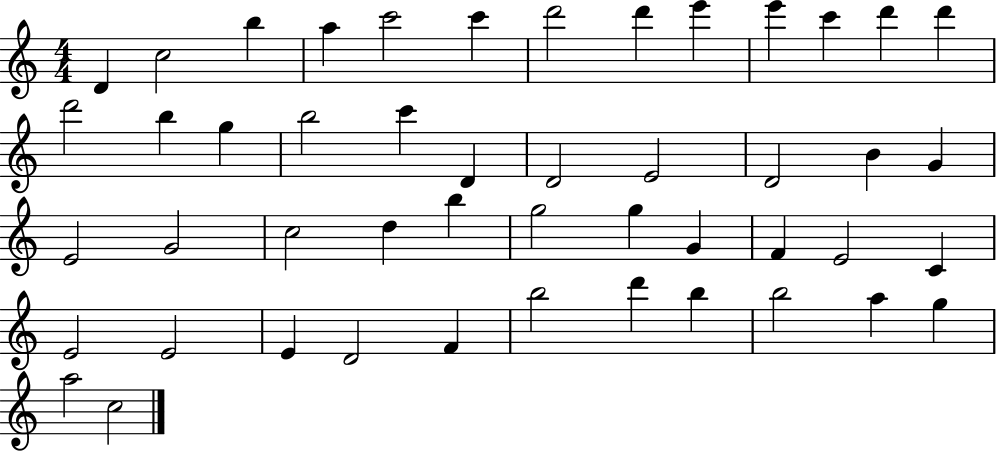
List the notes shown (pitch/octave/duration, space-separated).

D4/q C5/h B5/q A5/q C6/h C6/q D6/h D6/q E6/q E6/q C6/q D6/q D6/q D6/h B5/q G5/q B5/h C6/q D4/q D4/h E4/h D4/h B4/q G4/q E4/h G4/h C5/h D5/q B5/q G5/h G5/q G4/q F4/q E4/h C4/q E4/h E4/h E4/q D4/h F4/q B5/h D6/q B5/q B5/h A5/q G5/q A5/h C5/h